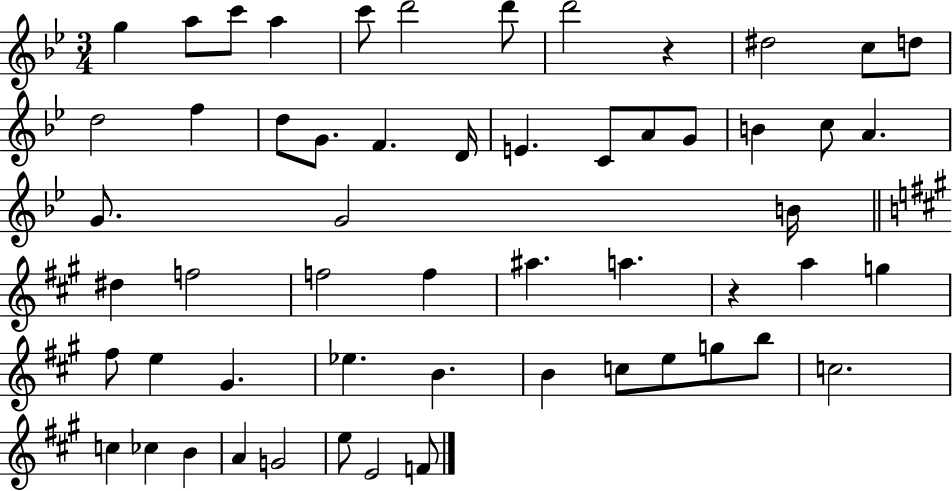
G5/q A5/e C6/e A5/q C6/e D6/h D6/e D6/h R/q D#5/h C5/e D5/e D5/h F5/q D5/e G4/e. F4/q. D4/s E4/q. C4/e A4/e G4/e B4/q C5/e A4/q. G4/e. G4/h B4/s D#5/q F5/h F5/h F5/q A#5/q. A5/q. R/q A5/q G5/q F#5/e E5/q G#4/q. Eb5/q. B4/q. B4/q C5/e E5/e G5/e B5/e C5/h. C5/q Cb5/q B4/q A4/q G4/h E5/e E4/h F4/e